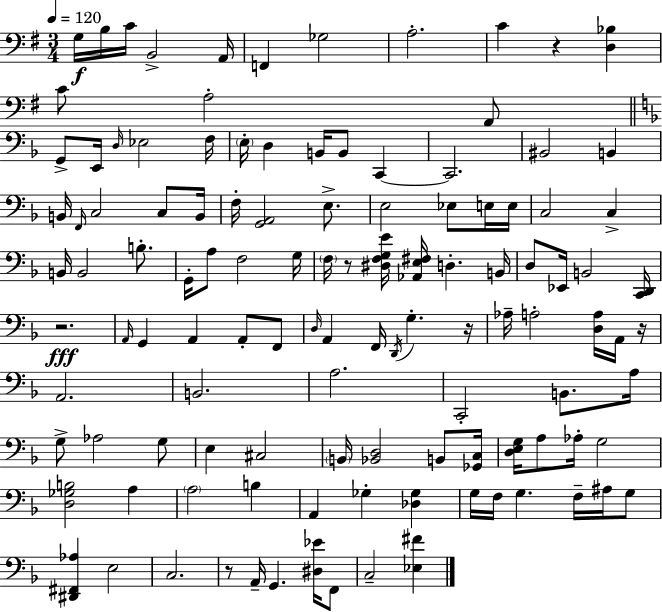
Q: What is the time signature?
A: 3/4